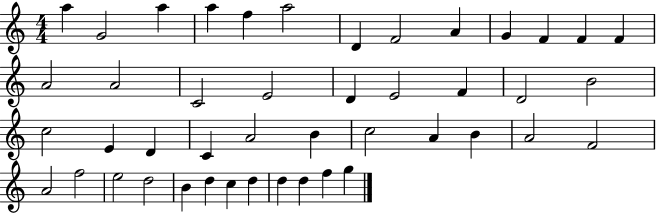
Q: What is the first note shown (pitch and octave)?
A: A5